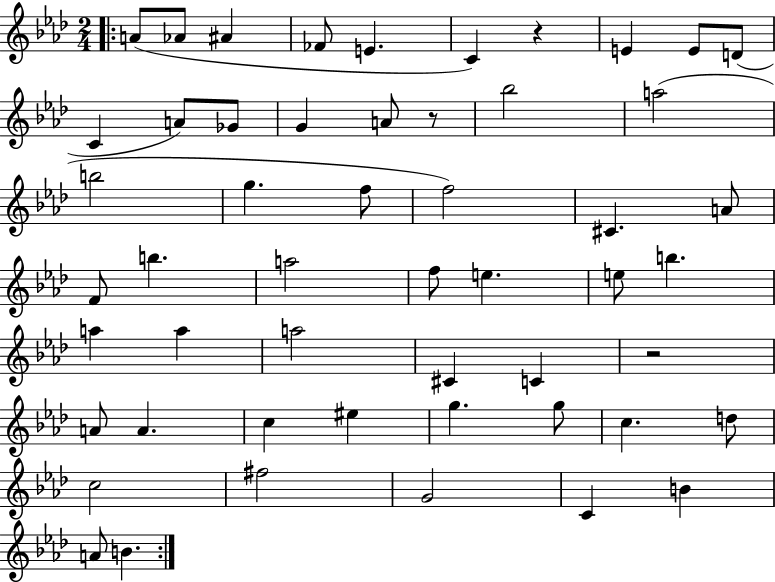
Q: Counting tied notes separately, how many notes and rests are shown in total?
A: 52